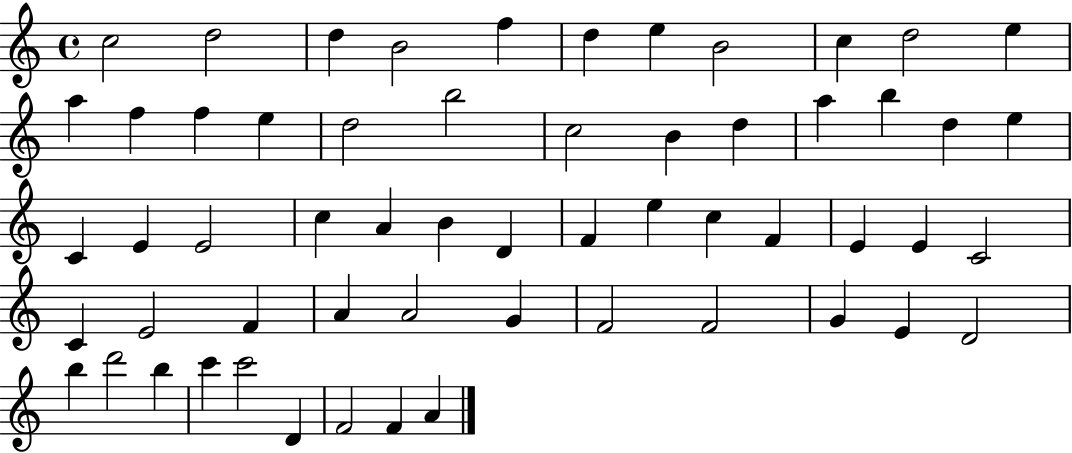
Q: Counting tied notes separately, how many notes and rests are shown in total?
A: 58